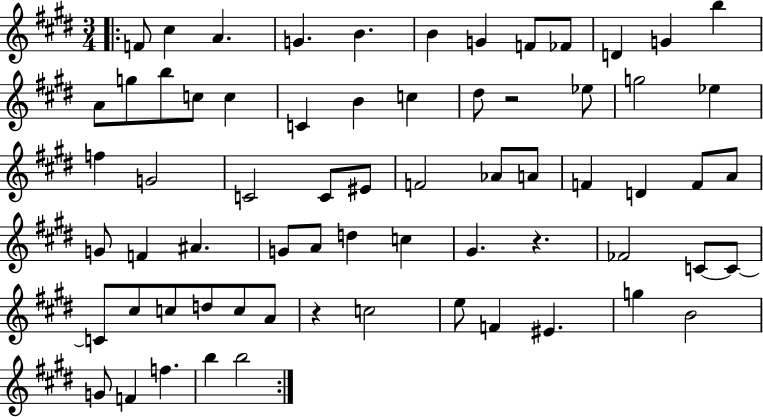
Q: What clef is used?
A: treble